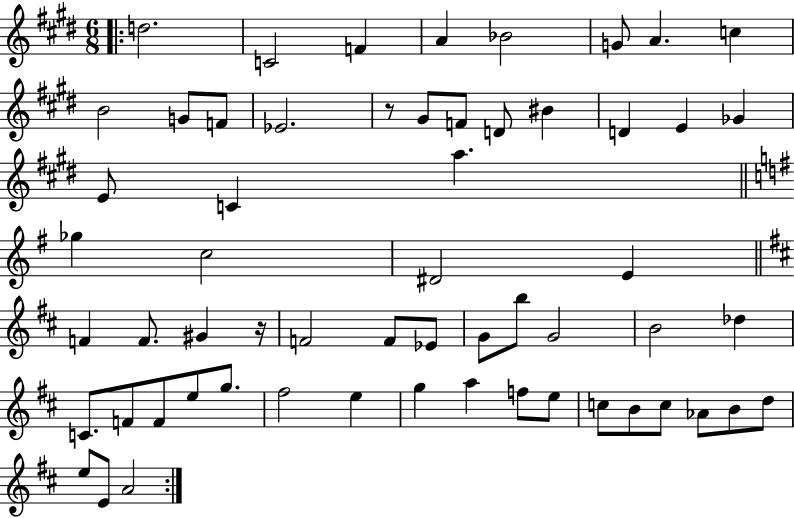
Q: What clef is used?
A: treble